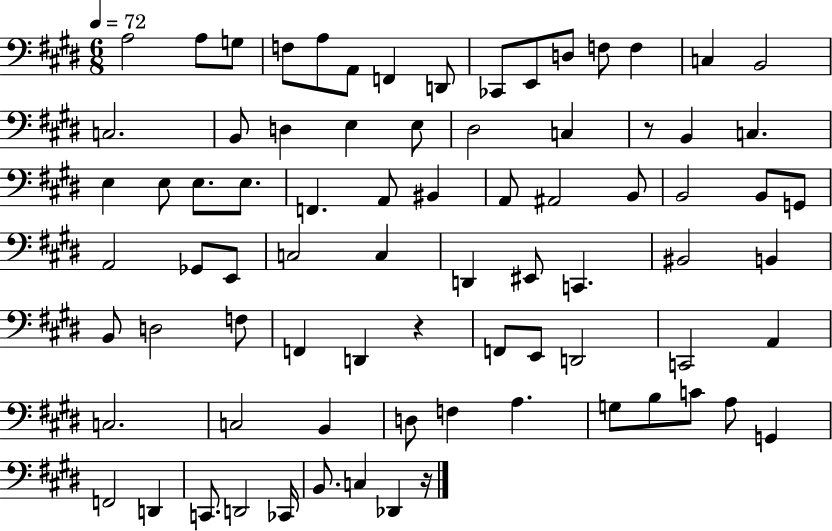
{
  \clef bass
  \numericTimeSignature
  \time 6/8
  \key e \major
  \tempo 4 = 72
  a2 a8 g8 | f8 a8 a,8 f,4 d,8 | ces,8 e,8 d8 f8 f4 | c4 b,2 | \break c2. | b,8 d4 e4 e8 | dis2 c4 | r8 b,4 c4. | \break e4 e8 e8. e8. | f,4. a,8 bis,4 | a,8 ais,2 b,8 | b,2 b,8 g,8 | \break a,2 ges,8 e,8 | c2 c4 | d,4 eis,8 c,4. | bis,2 b,4 | \break b,8 d2 f8 | f,4 d,4 r4 | f,8 e,8 d,2 | c,2 a,4 | \break c2. | c2 b,4 | d8 f4 a4. | g8 b8 c'8 a8 g,4 | \break f,2 d,4 | c,8. d,2 ces,16 | b,8. c4 des,4 r16 | \bar "|."
}